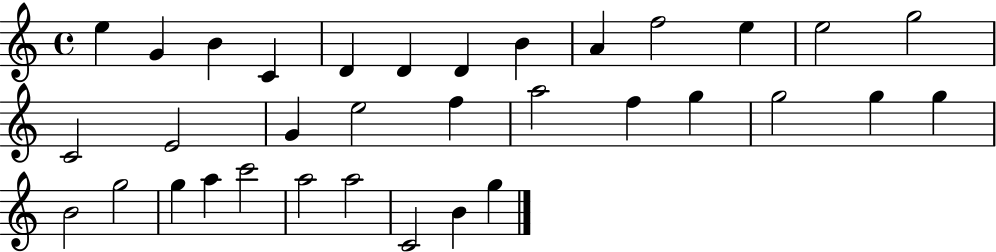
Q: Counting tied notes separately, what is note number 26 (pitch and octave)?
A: G5